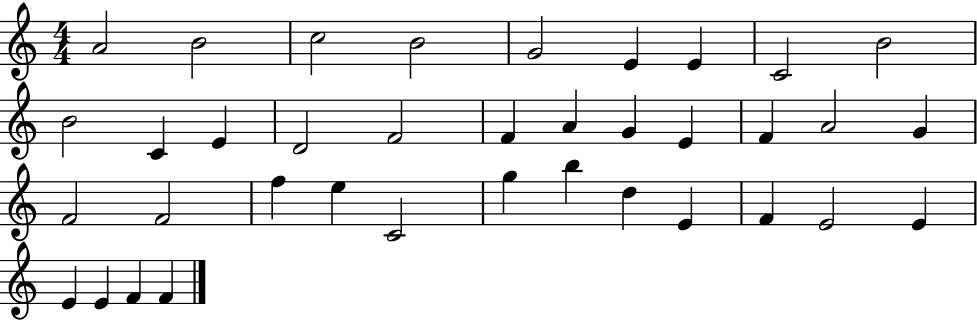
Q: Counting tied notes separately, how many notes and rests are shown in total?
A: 37